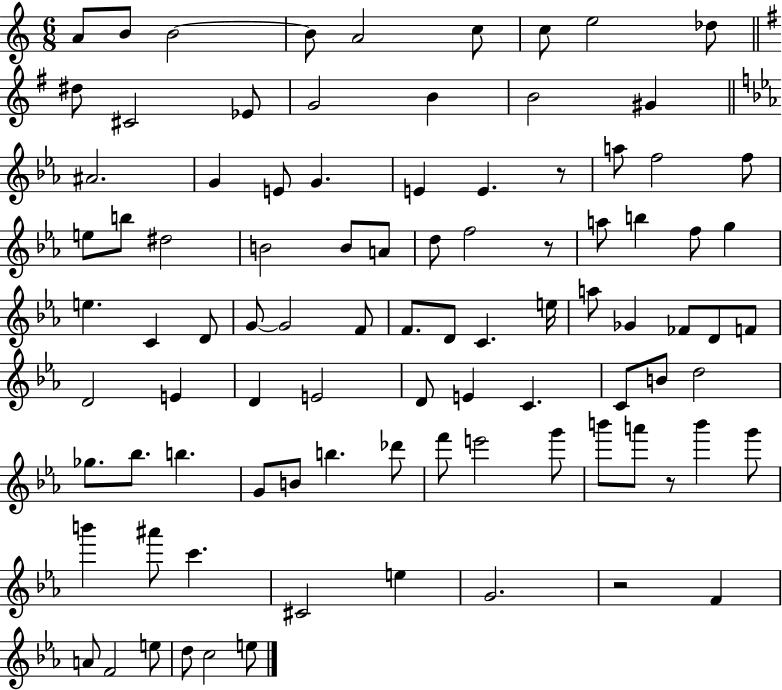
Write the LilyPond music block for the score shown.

{
  \clef treble
  \numericTimeSignature
  \time 6/8
  \key c \major
  a'8 b'8 b'2~ | b'8 a'2 c''8 | c''8 e''2 des''8 | \bar "||" \break \key g \major dis''8 cis'2 ees'8 | g'2 b'4 | b'2 gis'4 | \bar "||" \break \key c \minor ais'2. | g'4 e'8 g'4. | e'4 e'4. r8 | a''8 f''2 f''8 | \break e''8 b''8 dis''2 | b'2 b'8 a'8 | d''8 f''2 r8 | a''8 b''4 f''8 g''4 | \break e''4. c'4 d'8 | g'8~ g'2 f'8 | f'8. d'8 c'4. e''16 | a''8 ges'4 fes'8 d'8 f'8 | \break d'2 e'4 | d'4 e'2 | d'8 e'4 c'4. | c'8 b'8 d''2 | \break ges''8. bes''8. b''4. | g'8 b'8 b''4. des'''8 | f'''8 e'''2 g'''8 | b'''8 a'''8 r8 b'''4 g'''8 | \break b'''4 ais'''8 c'''4. | cis'2 e''4 | g'2. | r2 f'4 | \break a'8 f'2 e''8 | d''8 c''2 e''8 | \bar "|."
}